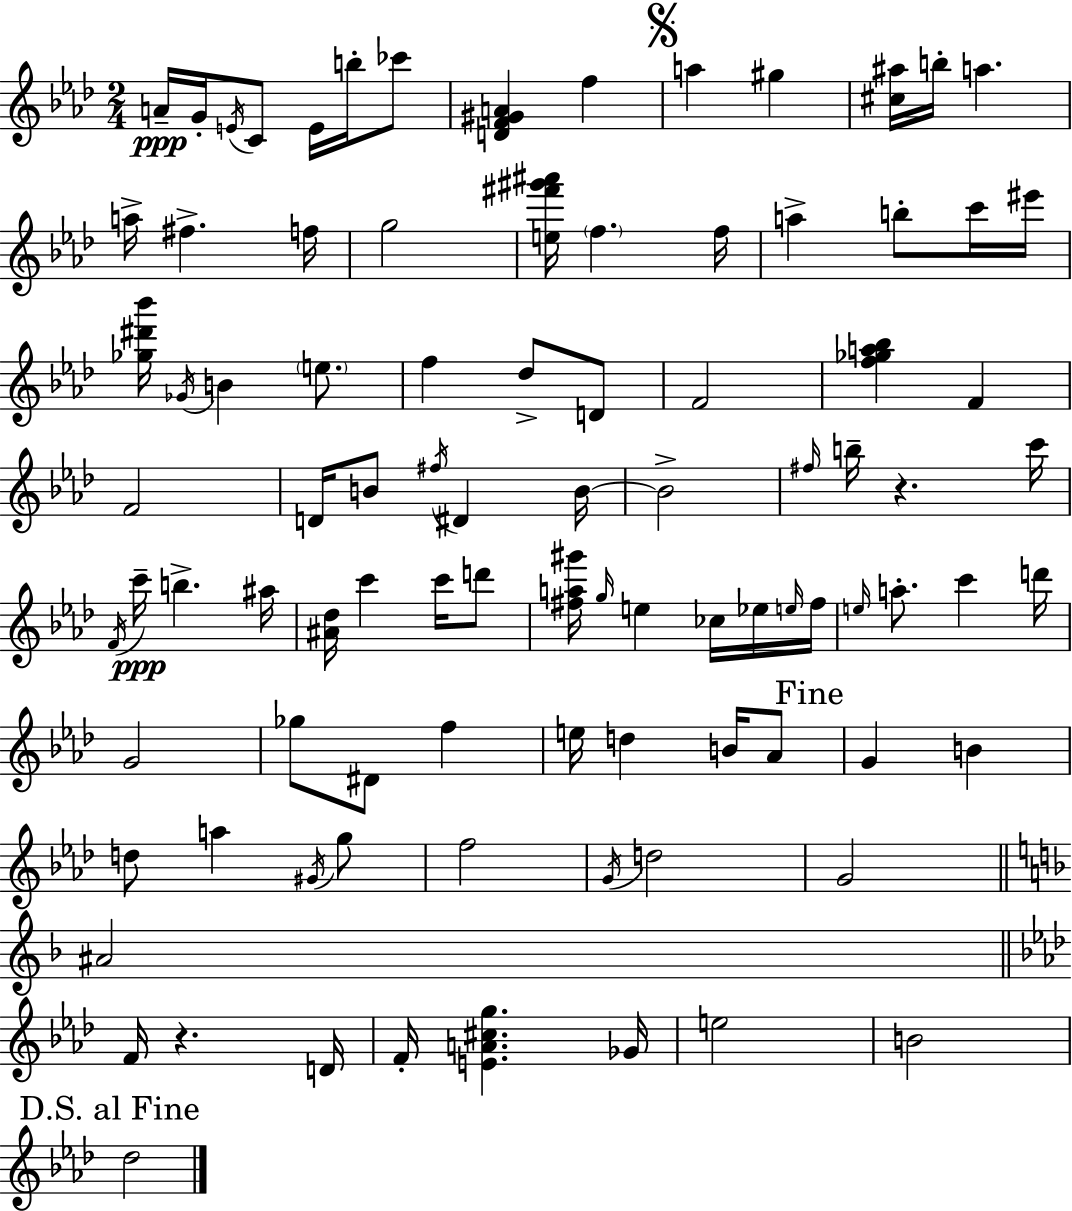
X:1
T:
M:2/4
L:1/8
K:Ab
!ppp!!tenuto!=A/2 .G/2 {/=E/2} C =E/2 .=b/2 _c' | [=DF^G=A]2 f2 !segno!| =a2 ^g2 | [^c^a]/2 .=b/2 =a3 |
!accent!=a/2 !accent!^f3 =f/2 | g4 | [=e^f'^g'^a']/2 =f3 =f/2 | !accent!=a2 .=b c'/2 ^e'/2 |
[_g^d'b']/2 {/_G/2} =B2 =e3/2 | f2 !accent!d =D | F4 | [f_g=ab]2 F2 |
F4 | =D/2 =B {/^f/2} ^D2 =B/2- | !accent!=B4 | {^f/2} !tenuto!=b/2 z3 c'/2 |
{/F/2} !ppp!!tenuto!c'/2 !accent!=b3 ^a/2 | [^Ad]/2 c'2 c'/2 =d' | [^f=a^g']/2 {=g/2} =e2 _c/2 _e/2 {=e/2} ^f/2 | {=e/2} .=a3/2 c'2 =d'/2 |
G4 | _g ^D f2 | =e/2 =d2 =B/2 A "^Fine"| G2 =B2 |
=d =a2 {/^G/2} =g | f4 | {/G/2} =d4 | G4 ||
K:Dm
^A4 ||
K:Fm
F/2 z3 =D/2 | .F/2 [=E=A^cg]3 _G/2 | =e4 | =B4 |
d4 "^D.S. al Fine"|]